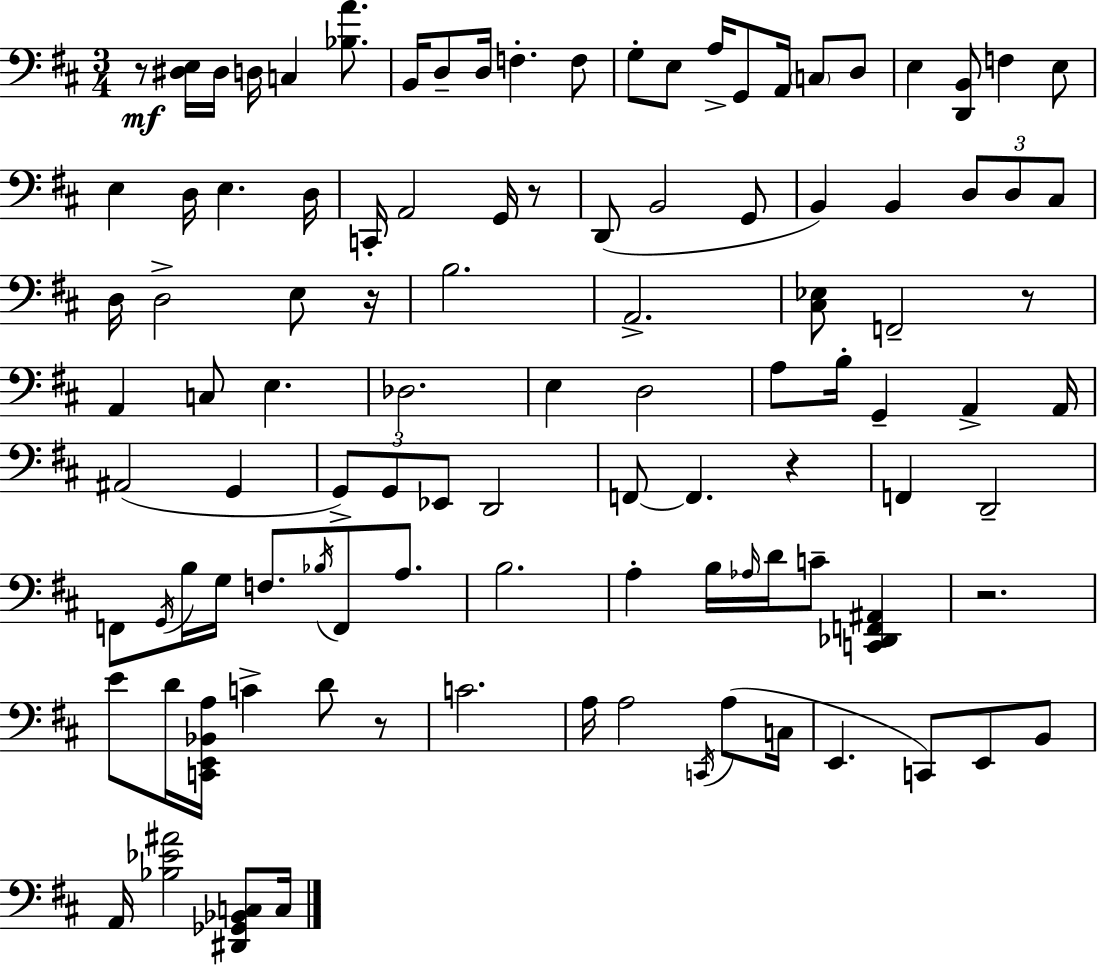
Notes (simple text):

R/e [D#3,E3]/s D#3/s D3/s C3/q [Bb3,A4]/e. B2/s D3/e D3/s F3/q. F3/e G3/e E3/e A3/s G2/e A2/s C3/e D3/e E3/q [D2,B2]/e F3/q E3/e E3/q D3/s E3/q. D3/s C2/s A2/h G2/s R/e D2/e B2/h G2/e B2/q B2/q 3(D3/e D3/e C#3/e) D3/s D3/h E3/e R/s B3/h. A2/h. [C#3,Eb3]/e F2/h R/e A2/q C3/e E3/q. Db3/h. E3/q D3/h A3/e B3/s G2/q A2/q A2/s A#2/h G2/q 3(G2/e G2/e Eb2/e) D2/h F2/e F2/q. R/q F2/q D2/h F2/e {G2/s} B3/s G3/s F3/e. {Bb3/s} F2/e A3/e. B3/h. A3/q B3/s {Ab3/s} D4/s C4/e [C2,Db2,F2,A#2]/q R/h. E4/e D4/s [C2,E2,Bb2,A3]/s C4/q D4/e R/e C4/h. A3/s A3/h {C2/s} A3/e C3/s E2/q. C2/e E2/e B2/e A2/s [Bb3,Eb4,A#4]/h [D#2,Gb2,Bb2,C3]/e C3/s